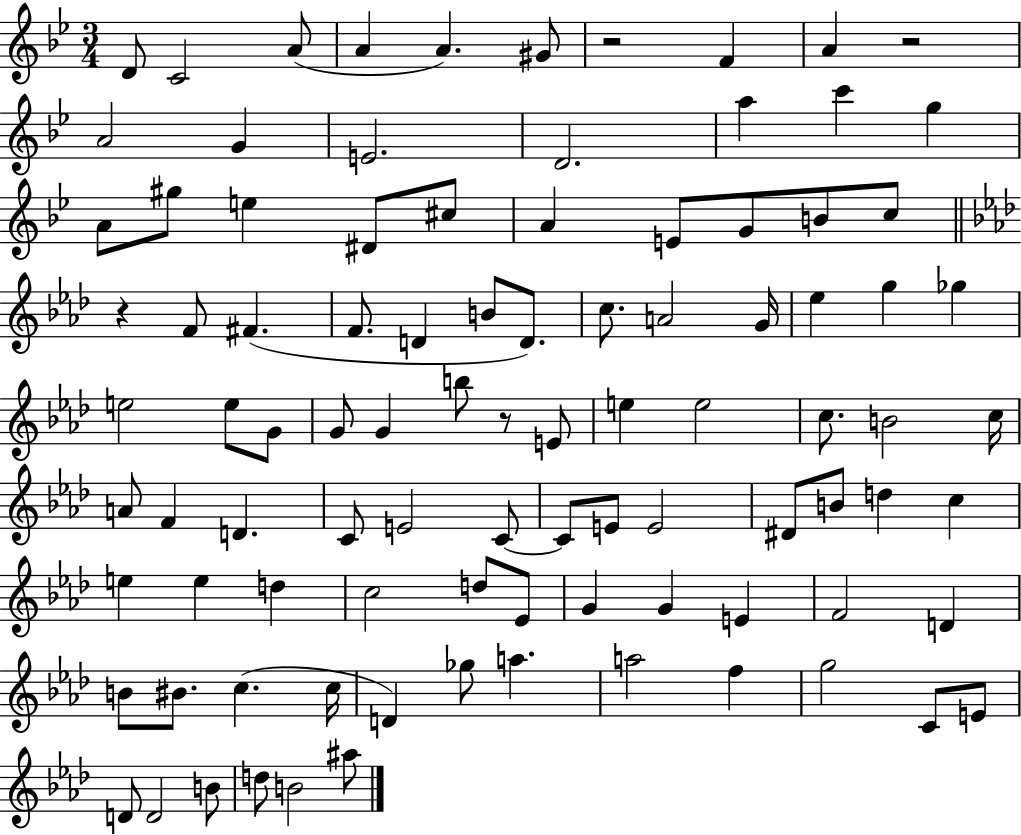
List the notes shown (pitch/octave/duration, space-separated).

D4/e C4/h A4/e A4/q A4/q. G#4/e R/h F4/q A4/q R/h A4/h G4/q E4/h. D4/h. A5/q C6/q G5/q A4/e G#5/e E5/q D#4/e C#5/e A4/q E4/e G4/e B4/e C5/e R/q F4/e F#4/q. F4/e. D4/q B4/e D4/e. C5/e. A4/h G4/s Eb5/q G5/q Gb5/q E5/h E5/e G4/e G4/e G4/q B5/e R/e E4/e E5/q E5/h C5/e. B4/h C5/s A4/e F4/q D4/q. C4/e E4/h C4/e C4/e E4/e E4/h D#4/e B4/e D5/q C5/q E5/q E5/q D5/q C5/h D5/e Eb4/e G4/q G4/q E4/q F4/h D4/q B4/e B#4/e. C5/q. C5/s D4/q Gb5/e A5/q. A5/h F5/q G5/h C4/e E4/e D4/e D4/h B4/e D5/e B4/h A#5/e